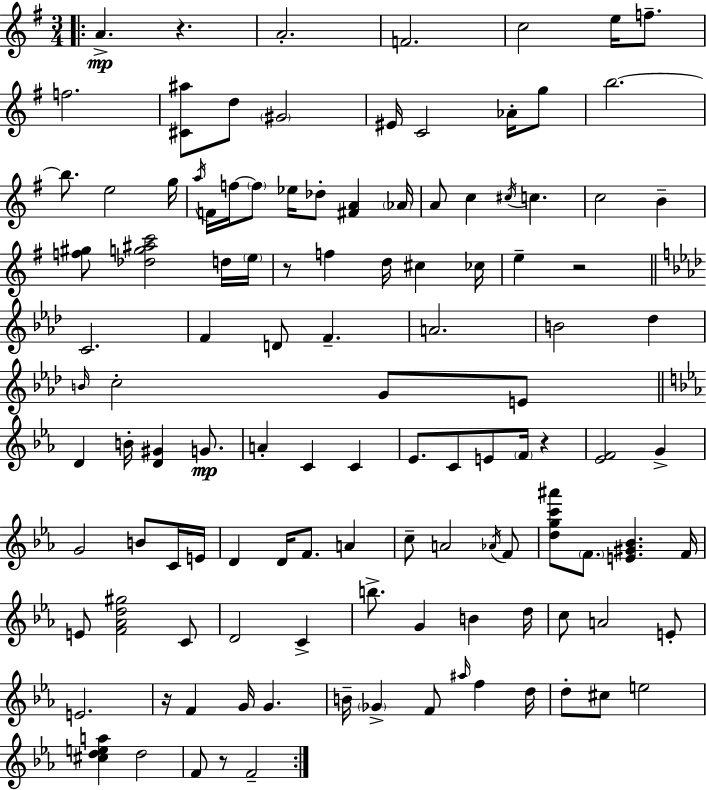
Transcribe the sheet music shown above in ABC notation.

X:1
T:
M:3/4
L:1/8
K:Em
|: !mp!!accent!A3 z3 | .A6 | =F6 | c4 e/2 !tenuto!=f3/2 |
=f6 | [^C^a] d ^G4 | ^E/2 C4 ._A/2 g | b6- |
b3/2 e4 g/2 | {/a/2} =F/2 =f/2- =f _e/2 ._d [^FA]2 _A/2 | A c2 {/^c/2} =c3 | c4 !tenuto!B2 |
[=f^g] [_d=g^ac']4 =d/2 e/2 | z =f2 d/2 ^c2 _c/2 | !tenuto!e2 z4 ||
K:Fm
C6 | F2 =D !tenuto!F3 | =A6 | =B4 d2 |
{=B/2} .c4 G =E ||
K:Cm
D2 .=B/2 [D^G]2 !mp!=G3/2 | .=A2 C2 C2 | E3/2 C =E F/2 z2 | [EF]4 !accent!G2 |
G4 =B C/2 =E/2 | D2 D/2 F3/2 =A2 | !tenuto!c =A4 {/_A/2} F | [dgc'^a'] F3/2 [=E^GB]3 F/2 |
=E [FAd^g]4 C | D4 !accent!C2 | !accent!=b3/2 G2 =B2 d/2 | c =A4 .=E |
=E6 | z/2 F2 G/2 G3 | !tenuto!=B/2 !accent!_G2 F {^a/2} f2 d/2 | .d ^c =e4 |
[^cd=e=a]2 d4 | F z !tenuto!F4 :|